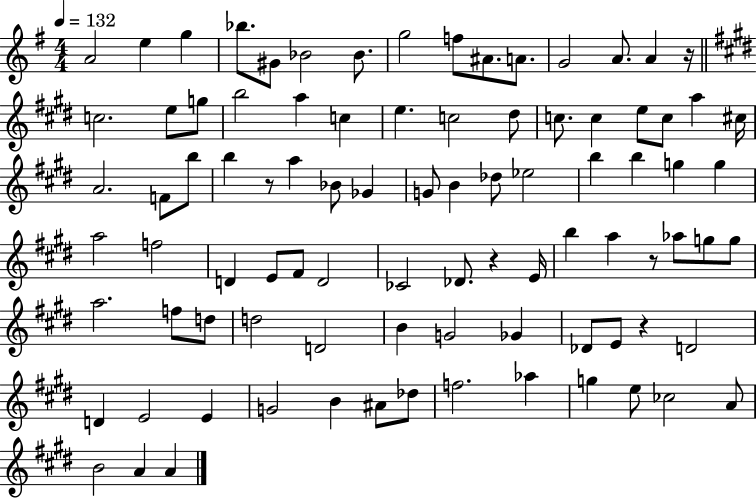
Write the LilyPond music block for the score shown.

{
  \clef treble
  \numericTimeSignature
  \time 4/4
  \key g \major
  \tempo 4 = 132
  a'2 e''4 g''4 | bes''8. gis'8 bes'2 bes'8. | g''2 f''8 ais'8. a'8. | g'2 a'8. a'4 r16 | \break \bar "||" \break \key e \major c''2. e''8 g''8 | b''2 a''4 c''4 | e''4. c''2 dis''8 | c''8. c''4 e''8 c''8 a''4 cis''16 | \break a'2. f'8 b''8 | b''4 r8 a''4 bes'8 ges'4 | g'8 b'4 des''8 ees''2 | b''4 b''4 g''4 g''4 | \break a''2 f''2 | d'4 e'8 fis'8 d'2 | ces'2 des'8. r4 e'16 | b''4 a''4 r8 aes''8 g''8 g''8 | \break a''2. f''8 d''8 | d''2 d'2 | b'4 g'2 ges'4 | des'8 e'8 r4 d'2 | \break d'4 e'2 e'4 | g'2 b'4 ais'8 des''8 | f''2. aes''4 | g''4 e''8 ces''2 a'8 | \break b'2 a'4 a'4 | \bar "|."
}